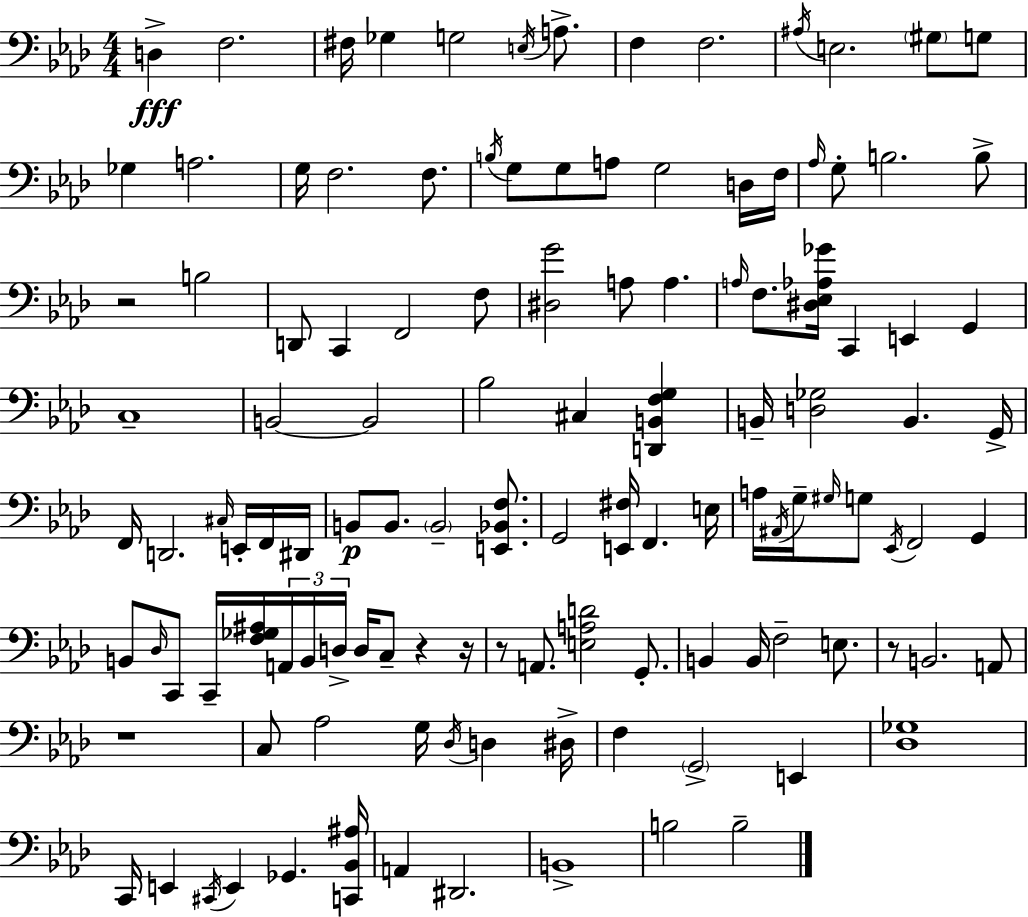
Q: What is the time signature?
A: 4/4